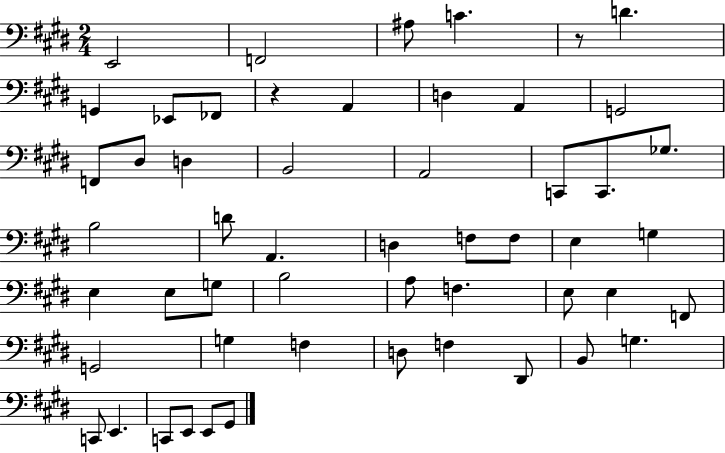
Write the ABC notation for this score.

X:1
T:
M:2/4
L:1/8
K:E clef=bass
E,,4 | =F,,4 | ^A, =C3 | z =D3 |
=G,,2 _E,, _F,, | z2 A,,2 | =D,2 A,,2 | =G,,4 |
=F,, D, =D,2 | B,,4 | A,,4 | =C,, =C,,3/2 _G,3/2 |
B,4 | =D A,,3 | =D,2 =F, =F, | E,2 =G,2 |
E,2 E, =G, | B,4 | A, =F,3 | E, E,2 =F,, |
=G,,4 | =G,2 =F,2 | =D, =F,2 ^D,, | B,, =G,3 |
=C,, E,,3 | =C,, E,, E,, G,, |]